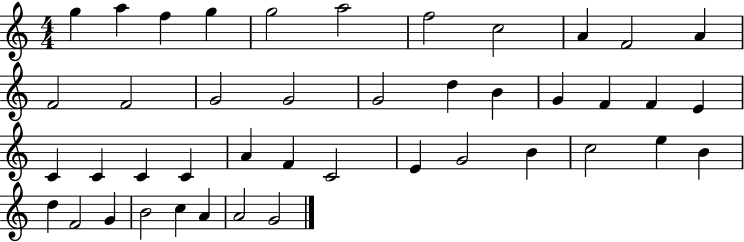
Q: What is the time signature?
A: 4/4